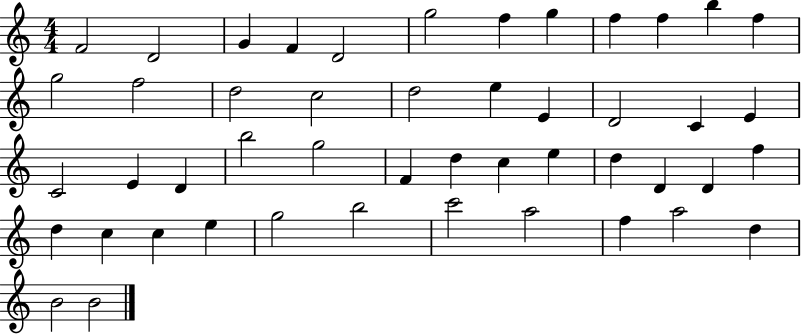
X:1
T:
M:4/4
L:1/8
K:C
F4 D4 | G2 F2 D4 | g4 f2 g2 | f2 f2 b2 f2 |
g4 f4 | d4 c4 | d4 e2 E2 | D4 C2 E2 |
C4 E2 D2 | b4 g4 | F2 d2 c2 e2 | d2 D2 D2 f2 |
d2 c2 c2 e2 | g4 b4 | c'4 a4 | f2 a4 d2 |
B4 B4 |]